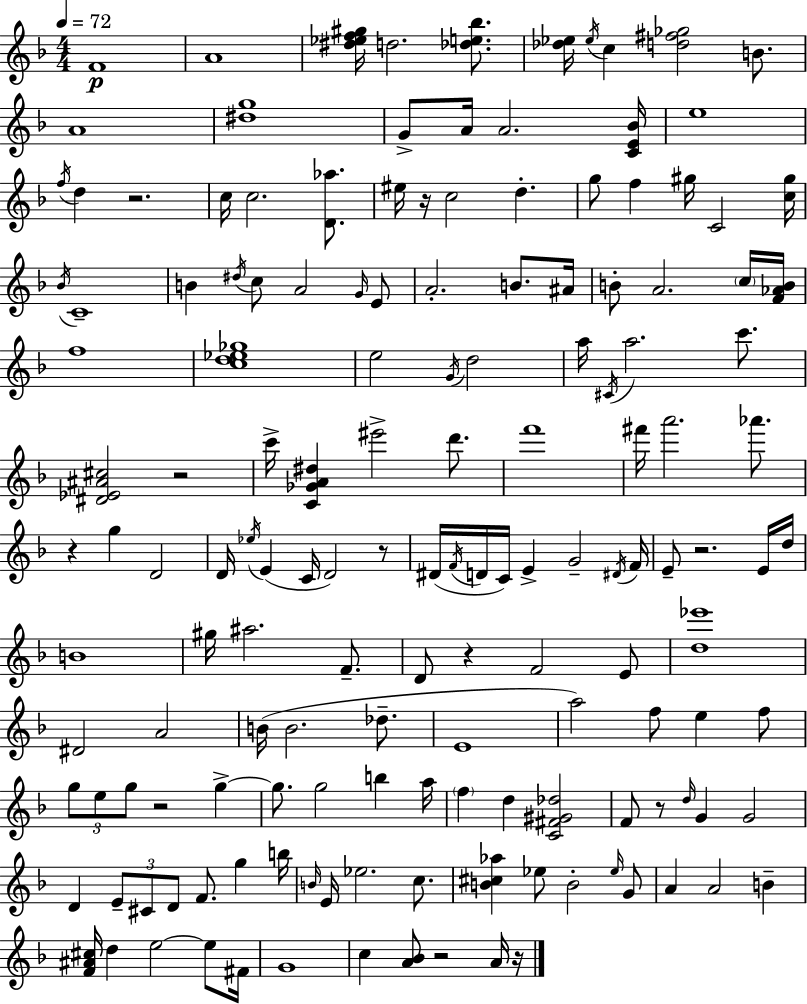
{
  \clef treble
  \numericTimeSignature
  \time 4/4
  \key d \minor
  \tempo 4 = 72
  f'1\p | a'1 | <dis'' ees'' f'' gis''>16 d''2. <des'' e'' bes''>8. | <des'' ees''>16 \acciaccatura { ees''16 } c''4 <d'' fis'' ges''>2 b'8. | \break a'1 | <dis'' g''>1 | g'8-> a'16 a'2. <c' e' bes'>16 | e''1 | \break \acciaccatura { f''16 } d''4 r2. | c''16 c''2. <d' aes''>8. | eis''16 r16 c''2 d''4.-. | g''8 f''4 gis''16 c'2 <c'' gis''>16 | \break \acciaccatura { bes'16 } c'1-- | b'4 \acciaccatura { dis''16 } c''8 a'2 \grace { g'16 } e'8 | a'2.-. b'8. ais'16 | b'8-. a'2. \parenthesize c''16 <f' aes' b'>16 | \break f''1 | <c'' d'' ees'' ges''>1 | e''2 \acciaccatura { g'16 } d''2 | a''16 \acciaccatura { cis'16 } a''2. c'''8. | \break <dis' ees' ais' cis''>2 r2 | c'''16-> <c' ges' a' dis''>4 eis'''2-> d'''8. | f'''1 | fis'''16 a'''2. aes'''8. | \break r4 g''4 d'2 | d'16 \acciaccatura { ees''16 }( e'4 c'16 d'2) r8 | dis'16( \acciaccatura { f'16 } d'16 c'16) e'4-> g'2-- \acciaccatura { dis'16 } f'16 | e'8-- r2. e'16 d''16 | \break b'1 | gis''16 ais''2. f'8.-- | d'8 r4 f'2 e'8 | <d'' ees'''>1 | \break dis'2 a'2 | b'16( b'2. des''8.-- | e'1 | a''2) f''8 e''4 f''8 | \break \tuplet 3/2 { g''8 e''8 g''8 } r2 g''4->~ | g''8. g''2 b''4 a''16 | \parenthesize f''4 d''4 <c' fis' gis' des''>2 | f'8 r8 \grace { d''16 } g'4 g'2 | \break d'4 \tuplet 3/2 { e'8-- cis'8 d'8 } f'8. g''4 b''16 | \grace { b'16 } e'16 ees''2. c''8. | <b' cis'' aes''>4 ees''8 b'2-. \grace { ees''16 } g'8 | a'4 a'2 b'4-- | \break <f' ais' cis''>16 d''4 e''2~ e''8 fis'16 | g'1 | c''4 <a' bes'>8 r2 a'16 r16 | \bar "|."
}